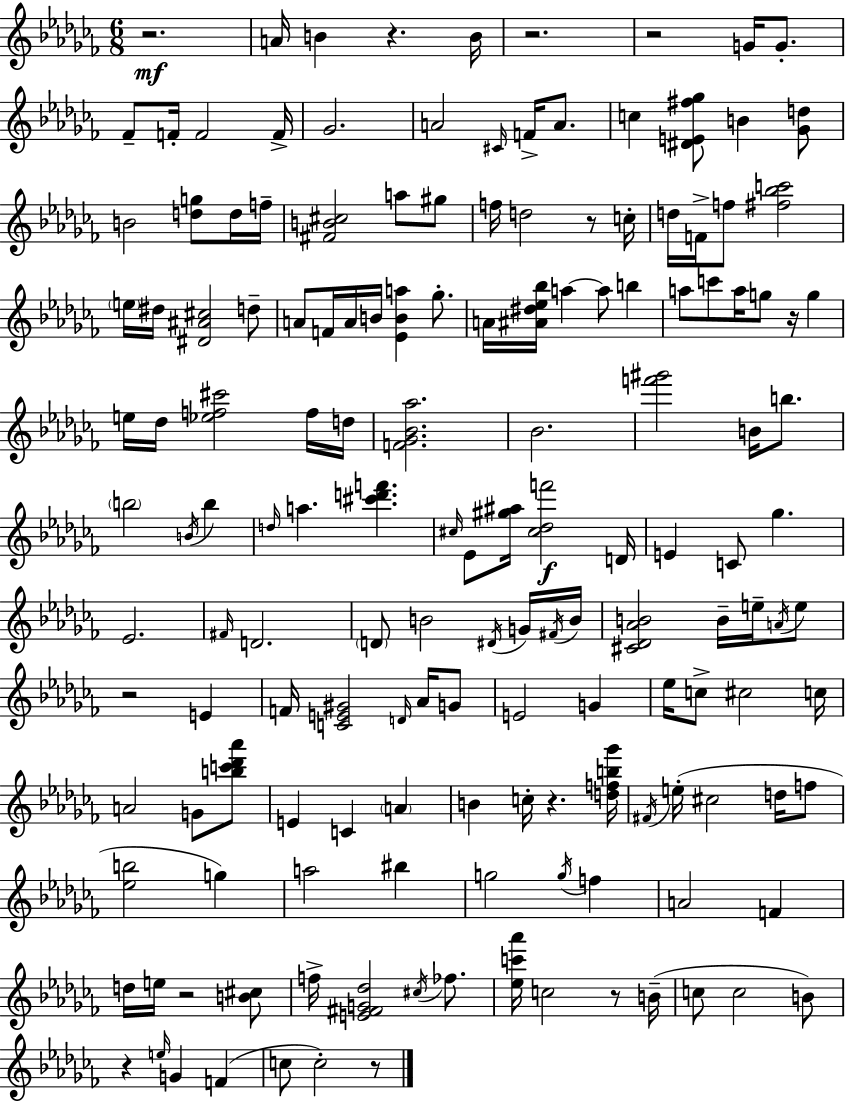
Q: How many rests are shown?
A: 12